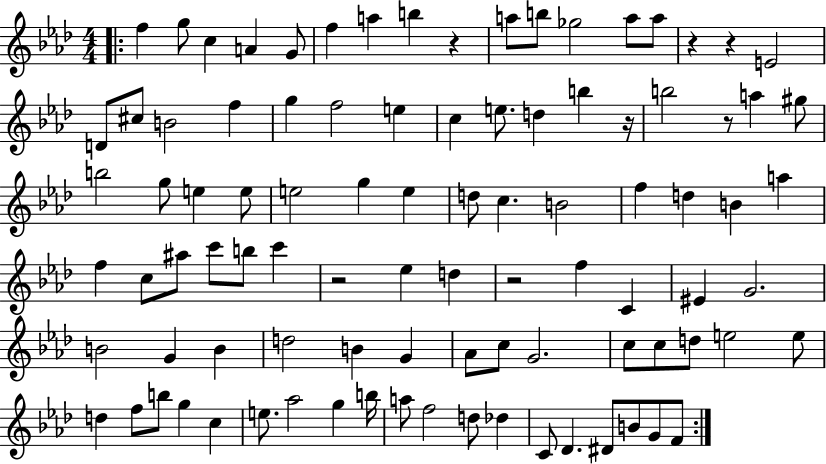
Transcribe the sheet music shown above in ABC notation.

X:1
T:
M:4/4
L:1/8
K:Ab
|: f2 g c2 =A2 G | f2 =a2 =b2 z2 | =a =b _g4 =a =a | z2 z2 =E4 |
=D ^c =B4 f2 | g2 f4 =e2 | c2 =e3/2 =d2 =b2 z/2 | =b4 z =a2 ^g |
=b4 g =e2 =e | =e4 g2 =e2 | =d c3 =B4 | f2 =d2 =B2 =a2 |
f2 c ^a c' =b c'2 | z4 e2 =d2 | z4 f2 C2 | ^E2 G6 |
=B4 G2 =B2 | =d4 =B2 G2 | A c G6 | c c =d =e4 =e |
=d2 f =b g2 c2 | =e3/2 a4 g2 =b/2 | =a f4 =d _d2 | C D3 ^D =B G F :|